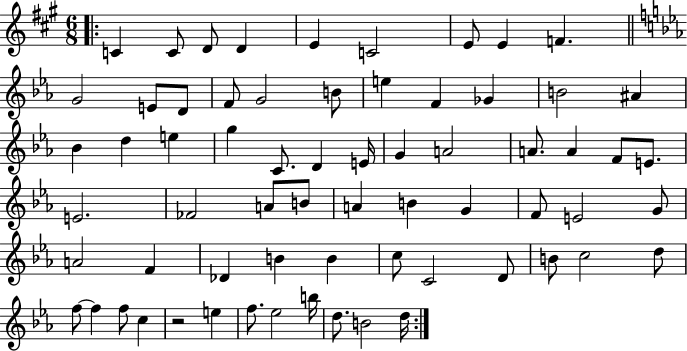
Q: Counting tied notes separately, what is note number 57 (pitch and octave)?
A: F5